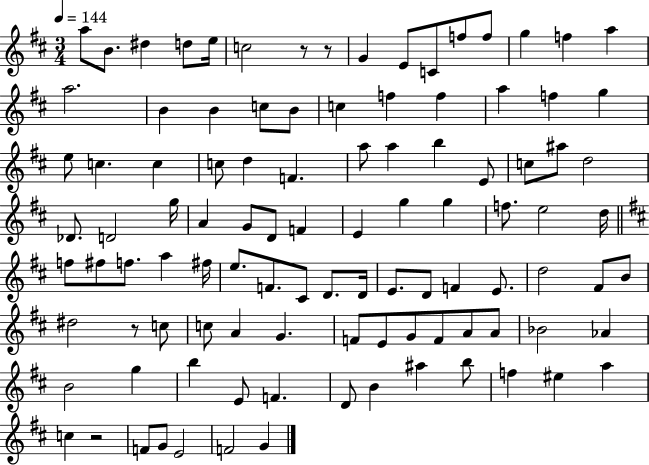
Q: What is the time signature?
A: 3/4